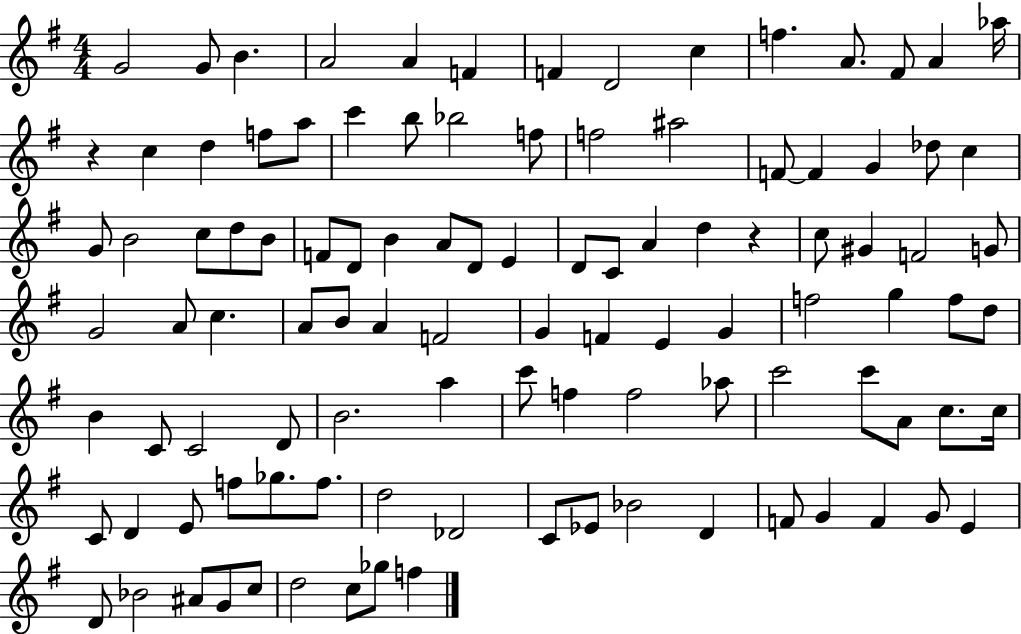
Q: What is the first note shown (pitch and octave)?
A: G4